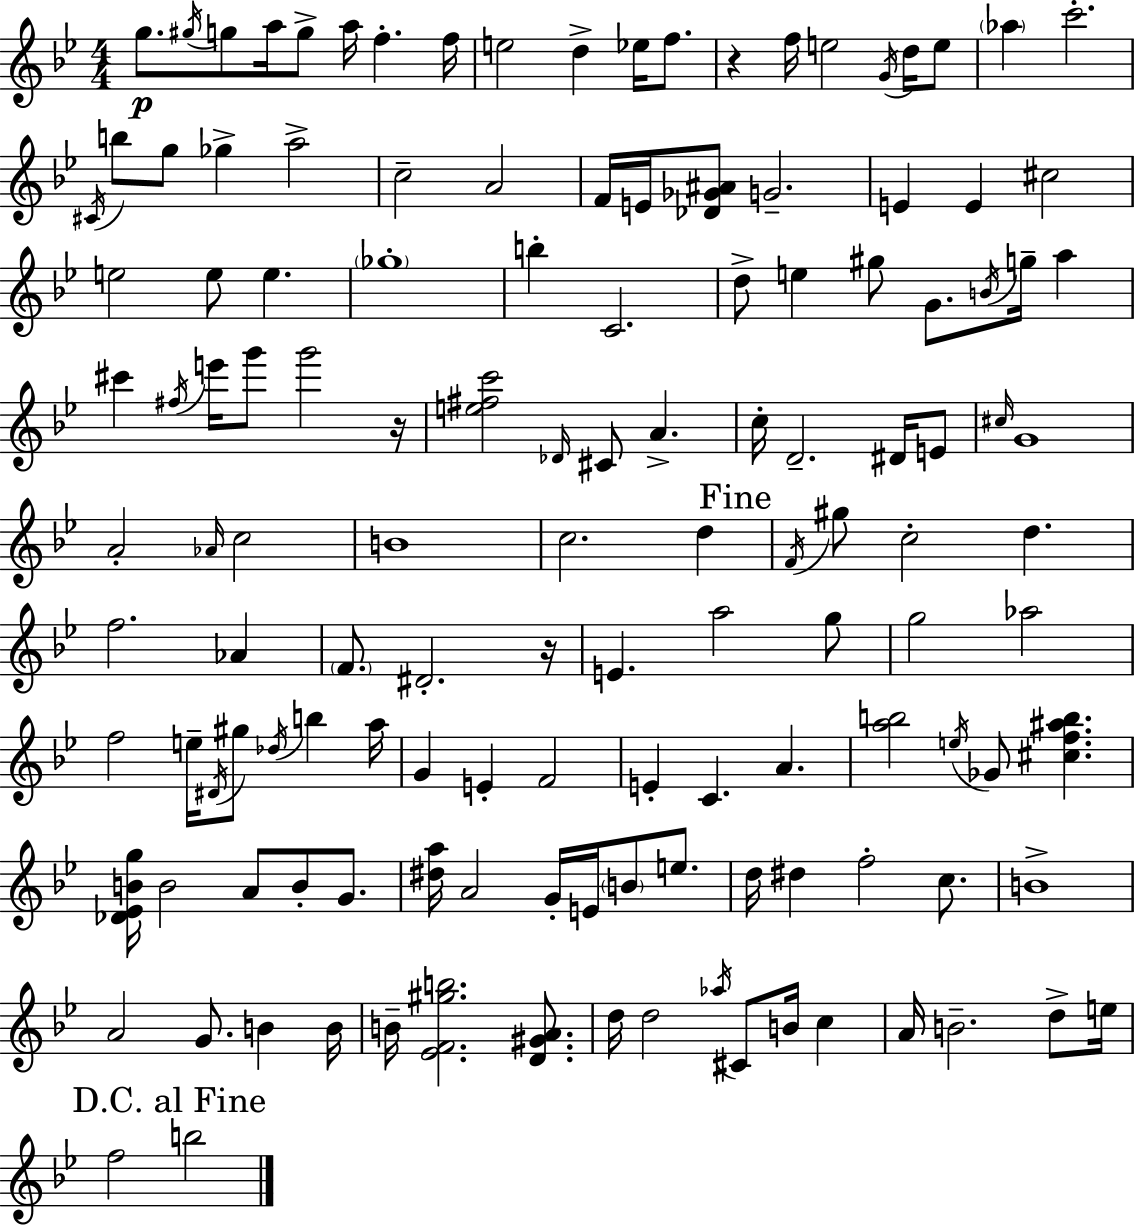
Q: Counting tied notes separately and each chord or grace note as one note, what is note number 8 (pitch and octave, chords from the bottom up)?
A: F5